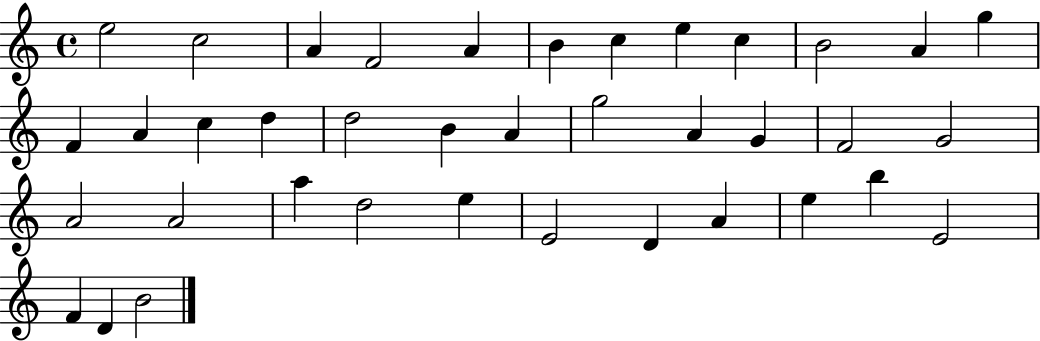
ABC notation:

X:1
T:
M:C
L:1/8
K:C
e4 c4 | A2 F4 A2 | B2 c2 e2 c2 | B4 A2 g2 |
F2 A2 c2 d2 | d4 B2 A2 | g4 A2 G2 | F4 G4 |
A4 A4 | a2 d4 e2 | E4 D2 A2 | e2 b2 E4 |
F2 D2 B4 |]